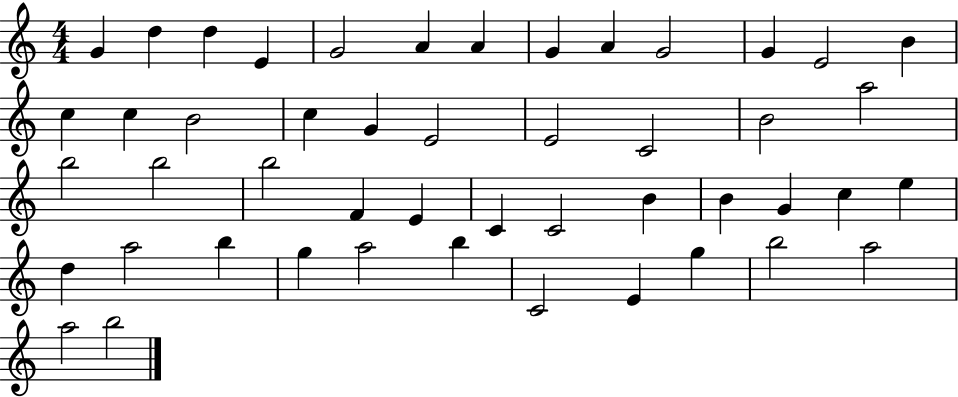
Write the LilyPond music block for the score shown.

{
  \clef treble
  \numericTimeSignature
  \time 4/4
  \key c \major
  g'4 d''4 d''4 e'4 | g'2 a'4 a'4 | g'4 a'4 g'2 | g'4 e'2 b'4 | \break c''4 c''4 b'2 | c''4 g'4 e'2 | e'2 c'2 | b'2 a''2 | \break b''2 b''2 | b''2 f'4 e'4 | c'4 c'2 b'4 | b'4 g'4 c''4 e''4 | \break d''4 a''2 b''4 | g''4 a''2 b''4 | c'2 e'4 g''4 | b''2 a''2 | \break a''2 b''2 | \bar "|."
}